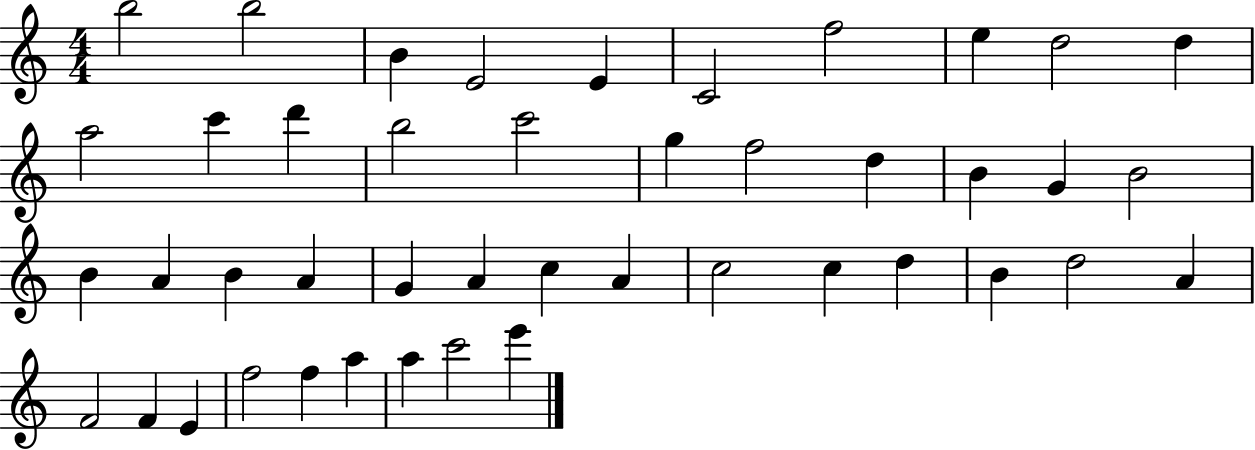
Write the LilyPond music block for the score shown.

{
  \clef treble
  \numericTimeSignature
  \time 4/4
  \key c \major
  b''2 b''2 | b'4 e'2 e'4 | c'2 f''2 | e''4 d''2 d''4 | \break a''2 c'''4 d'''4 | b''2 c'''2 | g''4 f''2 d''4 | b'4 g'4 b'2 | \break b'4 a'4 b'4 a'4 | g'4 a'4 c''4 a'4 | c''2 c''4 d''4 | b'4 d''2 a'4 | \break f'2 f'4 e'4 | f''2 f''4 a''4 | a''4 c'''2 e'''4 | \bar "|."
}